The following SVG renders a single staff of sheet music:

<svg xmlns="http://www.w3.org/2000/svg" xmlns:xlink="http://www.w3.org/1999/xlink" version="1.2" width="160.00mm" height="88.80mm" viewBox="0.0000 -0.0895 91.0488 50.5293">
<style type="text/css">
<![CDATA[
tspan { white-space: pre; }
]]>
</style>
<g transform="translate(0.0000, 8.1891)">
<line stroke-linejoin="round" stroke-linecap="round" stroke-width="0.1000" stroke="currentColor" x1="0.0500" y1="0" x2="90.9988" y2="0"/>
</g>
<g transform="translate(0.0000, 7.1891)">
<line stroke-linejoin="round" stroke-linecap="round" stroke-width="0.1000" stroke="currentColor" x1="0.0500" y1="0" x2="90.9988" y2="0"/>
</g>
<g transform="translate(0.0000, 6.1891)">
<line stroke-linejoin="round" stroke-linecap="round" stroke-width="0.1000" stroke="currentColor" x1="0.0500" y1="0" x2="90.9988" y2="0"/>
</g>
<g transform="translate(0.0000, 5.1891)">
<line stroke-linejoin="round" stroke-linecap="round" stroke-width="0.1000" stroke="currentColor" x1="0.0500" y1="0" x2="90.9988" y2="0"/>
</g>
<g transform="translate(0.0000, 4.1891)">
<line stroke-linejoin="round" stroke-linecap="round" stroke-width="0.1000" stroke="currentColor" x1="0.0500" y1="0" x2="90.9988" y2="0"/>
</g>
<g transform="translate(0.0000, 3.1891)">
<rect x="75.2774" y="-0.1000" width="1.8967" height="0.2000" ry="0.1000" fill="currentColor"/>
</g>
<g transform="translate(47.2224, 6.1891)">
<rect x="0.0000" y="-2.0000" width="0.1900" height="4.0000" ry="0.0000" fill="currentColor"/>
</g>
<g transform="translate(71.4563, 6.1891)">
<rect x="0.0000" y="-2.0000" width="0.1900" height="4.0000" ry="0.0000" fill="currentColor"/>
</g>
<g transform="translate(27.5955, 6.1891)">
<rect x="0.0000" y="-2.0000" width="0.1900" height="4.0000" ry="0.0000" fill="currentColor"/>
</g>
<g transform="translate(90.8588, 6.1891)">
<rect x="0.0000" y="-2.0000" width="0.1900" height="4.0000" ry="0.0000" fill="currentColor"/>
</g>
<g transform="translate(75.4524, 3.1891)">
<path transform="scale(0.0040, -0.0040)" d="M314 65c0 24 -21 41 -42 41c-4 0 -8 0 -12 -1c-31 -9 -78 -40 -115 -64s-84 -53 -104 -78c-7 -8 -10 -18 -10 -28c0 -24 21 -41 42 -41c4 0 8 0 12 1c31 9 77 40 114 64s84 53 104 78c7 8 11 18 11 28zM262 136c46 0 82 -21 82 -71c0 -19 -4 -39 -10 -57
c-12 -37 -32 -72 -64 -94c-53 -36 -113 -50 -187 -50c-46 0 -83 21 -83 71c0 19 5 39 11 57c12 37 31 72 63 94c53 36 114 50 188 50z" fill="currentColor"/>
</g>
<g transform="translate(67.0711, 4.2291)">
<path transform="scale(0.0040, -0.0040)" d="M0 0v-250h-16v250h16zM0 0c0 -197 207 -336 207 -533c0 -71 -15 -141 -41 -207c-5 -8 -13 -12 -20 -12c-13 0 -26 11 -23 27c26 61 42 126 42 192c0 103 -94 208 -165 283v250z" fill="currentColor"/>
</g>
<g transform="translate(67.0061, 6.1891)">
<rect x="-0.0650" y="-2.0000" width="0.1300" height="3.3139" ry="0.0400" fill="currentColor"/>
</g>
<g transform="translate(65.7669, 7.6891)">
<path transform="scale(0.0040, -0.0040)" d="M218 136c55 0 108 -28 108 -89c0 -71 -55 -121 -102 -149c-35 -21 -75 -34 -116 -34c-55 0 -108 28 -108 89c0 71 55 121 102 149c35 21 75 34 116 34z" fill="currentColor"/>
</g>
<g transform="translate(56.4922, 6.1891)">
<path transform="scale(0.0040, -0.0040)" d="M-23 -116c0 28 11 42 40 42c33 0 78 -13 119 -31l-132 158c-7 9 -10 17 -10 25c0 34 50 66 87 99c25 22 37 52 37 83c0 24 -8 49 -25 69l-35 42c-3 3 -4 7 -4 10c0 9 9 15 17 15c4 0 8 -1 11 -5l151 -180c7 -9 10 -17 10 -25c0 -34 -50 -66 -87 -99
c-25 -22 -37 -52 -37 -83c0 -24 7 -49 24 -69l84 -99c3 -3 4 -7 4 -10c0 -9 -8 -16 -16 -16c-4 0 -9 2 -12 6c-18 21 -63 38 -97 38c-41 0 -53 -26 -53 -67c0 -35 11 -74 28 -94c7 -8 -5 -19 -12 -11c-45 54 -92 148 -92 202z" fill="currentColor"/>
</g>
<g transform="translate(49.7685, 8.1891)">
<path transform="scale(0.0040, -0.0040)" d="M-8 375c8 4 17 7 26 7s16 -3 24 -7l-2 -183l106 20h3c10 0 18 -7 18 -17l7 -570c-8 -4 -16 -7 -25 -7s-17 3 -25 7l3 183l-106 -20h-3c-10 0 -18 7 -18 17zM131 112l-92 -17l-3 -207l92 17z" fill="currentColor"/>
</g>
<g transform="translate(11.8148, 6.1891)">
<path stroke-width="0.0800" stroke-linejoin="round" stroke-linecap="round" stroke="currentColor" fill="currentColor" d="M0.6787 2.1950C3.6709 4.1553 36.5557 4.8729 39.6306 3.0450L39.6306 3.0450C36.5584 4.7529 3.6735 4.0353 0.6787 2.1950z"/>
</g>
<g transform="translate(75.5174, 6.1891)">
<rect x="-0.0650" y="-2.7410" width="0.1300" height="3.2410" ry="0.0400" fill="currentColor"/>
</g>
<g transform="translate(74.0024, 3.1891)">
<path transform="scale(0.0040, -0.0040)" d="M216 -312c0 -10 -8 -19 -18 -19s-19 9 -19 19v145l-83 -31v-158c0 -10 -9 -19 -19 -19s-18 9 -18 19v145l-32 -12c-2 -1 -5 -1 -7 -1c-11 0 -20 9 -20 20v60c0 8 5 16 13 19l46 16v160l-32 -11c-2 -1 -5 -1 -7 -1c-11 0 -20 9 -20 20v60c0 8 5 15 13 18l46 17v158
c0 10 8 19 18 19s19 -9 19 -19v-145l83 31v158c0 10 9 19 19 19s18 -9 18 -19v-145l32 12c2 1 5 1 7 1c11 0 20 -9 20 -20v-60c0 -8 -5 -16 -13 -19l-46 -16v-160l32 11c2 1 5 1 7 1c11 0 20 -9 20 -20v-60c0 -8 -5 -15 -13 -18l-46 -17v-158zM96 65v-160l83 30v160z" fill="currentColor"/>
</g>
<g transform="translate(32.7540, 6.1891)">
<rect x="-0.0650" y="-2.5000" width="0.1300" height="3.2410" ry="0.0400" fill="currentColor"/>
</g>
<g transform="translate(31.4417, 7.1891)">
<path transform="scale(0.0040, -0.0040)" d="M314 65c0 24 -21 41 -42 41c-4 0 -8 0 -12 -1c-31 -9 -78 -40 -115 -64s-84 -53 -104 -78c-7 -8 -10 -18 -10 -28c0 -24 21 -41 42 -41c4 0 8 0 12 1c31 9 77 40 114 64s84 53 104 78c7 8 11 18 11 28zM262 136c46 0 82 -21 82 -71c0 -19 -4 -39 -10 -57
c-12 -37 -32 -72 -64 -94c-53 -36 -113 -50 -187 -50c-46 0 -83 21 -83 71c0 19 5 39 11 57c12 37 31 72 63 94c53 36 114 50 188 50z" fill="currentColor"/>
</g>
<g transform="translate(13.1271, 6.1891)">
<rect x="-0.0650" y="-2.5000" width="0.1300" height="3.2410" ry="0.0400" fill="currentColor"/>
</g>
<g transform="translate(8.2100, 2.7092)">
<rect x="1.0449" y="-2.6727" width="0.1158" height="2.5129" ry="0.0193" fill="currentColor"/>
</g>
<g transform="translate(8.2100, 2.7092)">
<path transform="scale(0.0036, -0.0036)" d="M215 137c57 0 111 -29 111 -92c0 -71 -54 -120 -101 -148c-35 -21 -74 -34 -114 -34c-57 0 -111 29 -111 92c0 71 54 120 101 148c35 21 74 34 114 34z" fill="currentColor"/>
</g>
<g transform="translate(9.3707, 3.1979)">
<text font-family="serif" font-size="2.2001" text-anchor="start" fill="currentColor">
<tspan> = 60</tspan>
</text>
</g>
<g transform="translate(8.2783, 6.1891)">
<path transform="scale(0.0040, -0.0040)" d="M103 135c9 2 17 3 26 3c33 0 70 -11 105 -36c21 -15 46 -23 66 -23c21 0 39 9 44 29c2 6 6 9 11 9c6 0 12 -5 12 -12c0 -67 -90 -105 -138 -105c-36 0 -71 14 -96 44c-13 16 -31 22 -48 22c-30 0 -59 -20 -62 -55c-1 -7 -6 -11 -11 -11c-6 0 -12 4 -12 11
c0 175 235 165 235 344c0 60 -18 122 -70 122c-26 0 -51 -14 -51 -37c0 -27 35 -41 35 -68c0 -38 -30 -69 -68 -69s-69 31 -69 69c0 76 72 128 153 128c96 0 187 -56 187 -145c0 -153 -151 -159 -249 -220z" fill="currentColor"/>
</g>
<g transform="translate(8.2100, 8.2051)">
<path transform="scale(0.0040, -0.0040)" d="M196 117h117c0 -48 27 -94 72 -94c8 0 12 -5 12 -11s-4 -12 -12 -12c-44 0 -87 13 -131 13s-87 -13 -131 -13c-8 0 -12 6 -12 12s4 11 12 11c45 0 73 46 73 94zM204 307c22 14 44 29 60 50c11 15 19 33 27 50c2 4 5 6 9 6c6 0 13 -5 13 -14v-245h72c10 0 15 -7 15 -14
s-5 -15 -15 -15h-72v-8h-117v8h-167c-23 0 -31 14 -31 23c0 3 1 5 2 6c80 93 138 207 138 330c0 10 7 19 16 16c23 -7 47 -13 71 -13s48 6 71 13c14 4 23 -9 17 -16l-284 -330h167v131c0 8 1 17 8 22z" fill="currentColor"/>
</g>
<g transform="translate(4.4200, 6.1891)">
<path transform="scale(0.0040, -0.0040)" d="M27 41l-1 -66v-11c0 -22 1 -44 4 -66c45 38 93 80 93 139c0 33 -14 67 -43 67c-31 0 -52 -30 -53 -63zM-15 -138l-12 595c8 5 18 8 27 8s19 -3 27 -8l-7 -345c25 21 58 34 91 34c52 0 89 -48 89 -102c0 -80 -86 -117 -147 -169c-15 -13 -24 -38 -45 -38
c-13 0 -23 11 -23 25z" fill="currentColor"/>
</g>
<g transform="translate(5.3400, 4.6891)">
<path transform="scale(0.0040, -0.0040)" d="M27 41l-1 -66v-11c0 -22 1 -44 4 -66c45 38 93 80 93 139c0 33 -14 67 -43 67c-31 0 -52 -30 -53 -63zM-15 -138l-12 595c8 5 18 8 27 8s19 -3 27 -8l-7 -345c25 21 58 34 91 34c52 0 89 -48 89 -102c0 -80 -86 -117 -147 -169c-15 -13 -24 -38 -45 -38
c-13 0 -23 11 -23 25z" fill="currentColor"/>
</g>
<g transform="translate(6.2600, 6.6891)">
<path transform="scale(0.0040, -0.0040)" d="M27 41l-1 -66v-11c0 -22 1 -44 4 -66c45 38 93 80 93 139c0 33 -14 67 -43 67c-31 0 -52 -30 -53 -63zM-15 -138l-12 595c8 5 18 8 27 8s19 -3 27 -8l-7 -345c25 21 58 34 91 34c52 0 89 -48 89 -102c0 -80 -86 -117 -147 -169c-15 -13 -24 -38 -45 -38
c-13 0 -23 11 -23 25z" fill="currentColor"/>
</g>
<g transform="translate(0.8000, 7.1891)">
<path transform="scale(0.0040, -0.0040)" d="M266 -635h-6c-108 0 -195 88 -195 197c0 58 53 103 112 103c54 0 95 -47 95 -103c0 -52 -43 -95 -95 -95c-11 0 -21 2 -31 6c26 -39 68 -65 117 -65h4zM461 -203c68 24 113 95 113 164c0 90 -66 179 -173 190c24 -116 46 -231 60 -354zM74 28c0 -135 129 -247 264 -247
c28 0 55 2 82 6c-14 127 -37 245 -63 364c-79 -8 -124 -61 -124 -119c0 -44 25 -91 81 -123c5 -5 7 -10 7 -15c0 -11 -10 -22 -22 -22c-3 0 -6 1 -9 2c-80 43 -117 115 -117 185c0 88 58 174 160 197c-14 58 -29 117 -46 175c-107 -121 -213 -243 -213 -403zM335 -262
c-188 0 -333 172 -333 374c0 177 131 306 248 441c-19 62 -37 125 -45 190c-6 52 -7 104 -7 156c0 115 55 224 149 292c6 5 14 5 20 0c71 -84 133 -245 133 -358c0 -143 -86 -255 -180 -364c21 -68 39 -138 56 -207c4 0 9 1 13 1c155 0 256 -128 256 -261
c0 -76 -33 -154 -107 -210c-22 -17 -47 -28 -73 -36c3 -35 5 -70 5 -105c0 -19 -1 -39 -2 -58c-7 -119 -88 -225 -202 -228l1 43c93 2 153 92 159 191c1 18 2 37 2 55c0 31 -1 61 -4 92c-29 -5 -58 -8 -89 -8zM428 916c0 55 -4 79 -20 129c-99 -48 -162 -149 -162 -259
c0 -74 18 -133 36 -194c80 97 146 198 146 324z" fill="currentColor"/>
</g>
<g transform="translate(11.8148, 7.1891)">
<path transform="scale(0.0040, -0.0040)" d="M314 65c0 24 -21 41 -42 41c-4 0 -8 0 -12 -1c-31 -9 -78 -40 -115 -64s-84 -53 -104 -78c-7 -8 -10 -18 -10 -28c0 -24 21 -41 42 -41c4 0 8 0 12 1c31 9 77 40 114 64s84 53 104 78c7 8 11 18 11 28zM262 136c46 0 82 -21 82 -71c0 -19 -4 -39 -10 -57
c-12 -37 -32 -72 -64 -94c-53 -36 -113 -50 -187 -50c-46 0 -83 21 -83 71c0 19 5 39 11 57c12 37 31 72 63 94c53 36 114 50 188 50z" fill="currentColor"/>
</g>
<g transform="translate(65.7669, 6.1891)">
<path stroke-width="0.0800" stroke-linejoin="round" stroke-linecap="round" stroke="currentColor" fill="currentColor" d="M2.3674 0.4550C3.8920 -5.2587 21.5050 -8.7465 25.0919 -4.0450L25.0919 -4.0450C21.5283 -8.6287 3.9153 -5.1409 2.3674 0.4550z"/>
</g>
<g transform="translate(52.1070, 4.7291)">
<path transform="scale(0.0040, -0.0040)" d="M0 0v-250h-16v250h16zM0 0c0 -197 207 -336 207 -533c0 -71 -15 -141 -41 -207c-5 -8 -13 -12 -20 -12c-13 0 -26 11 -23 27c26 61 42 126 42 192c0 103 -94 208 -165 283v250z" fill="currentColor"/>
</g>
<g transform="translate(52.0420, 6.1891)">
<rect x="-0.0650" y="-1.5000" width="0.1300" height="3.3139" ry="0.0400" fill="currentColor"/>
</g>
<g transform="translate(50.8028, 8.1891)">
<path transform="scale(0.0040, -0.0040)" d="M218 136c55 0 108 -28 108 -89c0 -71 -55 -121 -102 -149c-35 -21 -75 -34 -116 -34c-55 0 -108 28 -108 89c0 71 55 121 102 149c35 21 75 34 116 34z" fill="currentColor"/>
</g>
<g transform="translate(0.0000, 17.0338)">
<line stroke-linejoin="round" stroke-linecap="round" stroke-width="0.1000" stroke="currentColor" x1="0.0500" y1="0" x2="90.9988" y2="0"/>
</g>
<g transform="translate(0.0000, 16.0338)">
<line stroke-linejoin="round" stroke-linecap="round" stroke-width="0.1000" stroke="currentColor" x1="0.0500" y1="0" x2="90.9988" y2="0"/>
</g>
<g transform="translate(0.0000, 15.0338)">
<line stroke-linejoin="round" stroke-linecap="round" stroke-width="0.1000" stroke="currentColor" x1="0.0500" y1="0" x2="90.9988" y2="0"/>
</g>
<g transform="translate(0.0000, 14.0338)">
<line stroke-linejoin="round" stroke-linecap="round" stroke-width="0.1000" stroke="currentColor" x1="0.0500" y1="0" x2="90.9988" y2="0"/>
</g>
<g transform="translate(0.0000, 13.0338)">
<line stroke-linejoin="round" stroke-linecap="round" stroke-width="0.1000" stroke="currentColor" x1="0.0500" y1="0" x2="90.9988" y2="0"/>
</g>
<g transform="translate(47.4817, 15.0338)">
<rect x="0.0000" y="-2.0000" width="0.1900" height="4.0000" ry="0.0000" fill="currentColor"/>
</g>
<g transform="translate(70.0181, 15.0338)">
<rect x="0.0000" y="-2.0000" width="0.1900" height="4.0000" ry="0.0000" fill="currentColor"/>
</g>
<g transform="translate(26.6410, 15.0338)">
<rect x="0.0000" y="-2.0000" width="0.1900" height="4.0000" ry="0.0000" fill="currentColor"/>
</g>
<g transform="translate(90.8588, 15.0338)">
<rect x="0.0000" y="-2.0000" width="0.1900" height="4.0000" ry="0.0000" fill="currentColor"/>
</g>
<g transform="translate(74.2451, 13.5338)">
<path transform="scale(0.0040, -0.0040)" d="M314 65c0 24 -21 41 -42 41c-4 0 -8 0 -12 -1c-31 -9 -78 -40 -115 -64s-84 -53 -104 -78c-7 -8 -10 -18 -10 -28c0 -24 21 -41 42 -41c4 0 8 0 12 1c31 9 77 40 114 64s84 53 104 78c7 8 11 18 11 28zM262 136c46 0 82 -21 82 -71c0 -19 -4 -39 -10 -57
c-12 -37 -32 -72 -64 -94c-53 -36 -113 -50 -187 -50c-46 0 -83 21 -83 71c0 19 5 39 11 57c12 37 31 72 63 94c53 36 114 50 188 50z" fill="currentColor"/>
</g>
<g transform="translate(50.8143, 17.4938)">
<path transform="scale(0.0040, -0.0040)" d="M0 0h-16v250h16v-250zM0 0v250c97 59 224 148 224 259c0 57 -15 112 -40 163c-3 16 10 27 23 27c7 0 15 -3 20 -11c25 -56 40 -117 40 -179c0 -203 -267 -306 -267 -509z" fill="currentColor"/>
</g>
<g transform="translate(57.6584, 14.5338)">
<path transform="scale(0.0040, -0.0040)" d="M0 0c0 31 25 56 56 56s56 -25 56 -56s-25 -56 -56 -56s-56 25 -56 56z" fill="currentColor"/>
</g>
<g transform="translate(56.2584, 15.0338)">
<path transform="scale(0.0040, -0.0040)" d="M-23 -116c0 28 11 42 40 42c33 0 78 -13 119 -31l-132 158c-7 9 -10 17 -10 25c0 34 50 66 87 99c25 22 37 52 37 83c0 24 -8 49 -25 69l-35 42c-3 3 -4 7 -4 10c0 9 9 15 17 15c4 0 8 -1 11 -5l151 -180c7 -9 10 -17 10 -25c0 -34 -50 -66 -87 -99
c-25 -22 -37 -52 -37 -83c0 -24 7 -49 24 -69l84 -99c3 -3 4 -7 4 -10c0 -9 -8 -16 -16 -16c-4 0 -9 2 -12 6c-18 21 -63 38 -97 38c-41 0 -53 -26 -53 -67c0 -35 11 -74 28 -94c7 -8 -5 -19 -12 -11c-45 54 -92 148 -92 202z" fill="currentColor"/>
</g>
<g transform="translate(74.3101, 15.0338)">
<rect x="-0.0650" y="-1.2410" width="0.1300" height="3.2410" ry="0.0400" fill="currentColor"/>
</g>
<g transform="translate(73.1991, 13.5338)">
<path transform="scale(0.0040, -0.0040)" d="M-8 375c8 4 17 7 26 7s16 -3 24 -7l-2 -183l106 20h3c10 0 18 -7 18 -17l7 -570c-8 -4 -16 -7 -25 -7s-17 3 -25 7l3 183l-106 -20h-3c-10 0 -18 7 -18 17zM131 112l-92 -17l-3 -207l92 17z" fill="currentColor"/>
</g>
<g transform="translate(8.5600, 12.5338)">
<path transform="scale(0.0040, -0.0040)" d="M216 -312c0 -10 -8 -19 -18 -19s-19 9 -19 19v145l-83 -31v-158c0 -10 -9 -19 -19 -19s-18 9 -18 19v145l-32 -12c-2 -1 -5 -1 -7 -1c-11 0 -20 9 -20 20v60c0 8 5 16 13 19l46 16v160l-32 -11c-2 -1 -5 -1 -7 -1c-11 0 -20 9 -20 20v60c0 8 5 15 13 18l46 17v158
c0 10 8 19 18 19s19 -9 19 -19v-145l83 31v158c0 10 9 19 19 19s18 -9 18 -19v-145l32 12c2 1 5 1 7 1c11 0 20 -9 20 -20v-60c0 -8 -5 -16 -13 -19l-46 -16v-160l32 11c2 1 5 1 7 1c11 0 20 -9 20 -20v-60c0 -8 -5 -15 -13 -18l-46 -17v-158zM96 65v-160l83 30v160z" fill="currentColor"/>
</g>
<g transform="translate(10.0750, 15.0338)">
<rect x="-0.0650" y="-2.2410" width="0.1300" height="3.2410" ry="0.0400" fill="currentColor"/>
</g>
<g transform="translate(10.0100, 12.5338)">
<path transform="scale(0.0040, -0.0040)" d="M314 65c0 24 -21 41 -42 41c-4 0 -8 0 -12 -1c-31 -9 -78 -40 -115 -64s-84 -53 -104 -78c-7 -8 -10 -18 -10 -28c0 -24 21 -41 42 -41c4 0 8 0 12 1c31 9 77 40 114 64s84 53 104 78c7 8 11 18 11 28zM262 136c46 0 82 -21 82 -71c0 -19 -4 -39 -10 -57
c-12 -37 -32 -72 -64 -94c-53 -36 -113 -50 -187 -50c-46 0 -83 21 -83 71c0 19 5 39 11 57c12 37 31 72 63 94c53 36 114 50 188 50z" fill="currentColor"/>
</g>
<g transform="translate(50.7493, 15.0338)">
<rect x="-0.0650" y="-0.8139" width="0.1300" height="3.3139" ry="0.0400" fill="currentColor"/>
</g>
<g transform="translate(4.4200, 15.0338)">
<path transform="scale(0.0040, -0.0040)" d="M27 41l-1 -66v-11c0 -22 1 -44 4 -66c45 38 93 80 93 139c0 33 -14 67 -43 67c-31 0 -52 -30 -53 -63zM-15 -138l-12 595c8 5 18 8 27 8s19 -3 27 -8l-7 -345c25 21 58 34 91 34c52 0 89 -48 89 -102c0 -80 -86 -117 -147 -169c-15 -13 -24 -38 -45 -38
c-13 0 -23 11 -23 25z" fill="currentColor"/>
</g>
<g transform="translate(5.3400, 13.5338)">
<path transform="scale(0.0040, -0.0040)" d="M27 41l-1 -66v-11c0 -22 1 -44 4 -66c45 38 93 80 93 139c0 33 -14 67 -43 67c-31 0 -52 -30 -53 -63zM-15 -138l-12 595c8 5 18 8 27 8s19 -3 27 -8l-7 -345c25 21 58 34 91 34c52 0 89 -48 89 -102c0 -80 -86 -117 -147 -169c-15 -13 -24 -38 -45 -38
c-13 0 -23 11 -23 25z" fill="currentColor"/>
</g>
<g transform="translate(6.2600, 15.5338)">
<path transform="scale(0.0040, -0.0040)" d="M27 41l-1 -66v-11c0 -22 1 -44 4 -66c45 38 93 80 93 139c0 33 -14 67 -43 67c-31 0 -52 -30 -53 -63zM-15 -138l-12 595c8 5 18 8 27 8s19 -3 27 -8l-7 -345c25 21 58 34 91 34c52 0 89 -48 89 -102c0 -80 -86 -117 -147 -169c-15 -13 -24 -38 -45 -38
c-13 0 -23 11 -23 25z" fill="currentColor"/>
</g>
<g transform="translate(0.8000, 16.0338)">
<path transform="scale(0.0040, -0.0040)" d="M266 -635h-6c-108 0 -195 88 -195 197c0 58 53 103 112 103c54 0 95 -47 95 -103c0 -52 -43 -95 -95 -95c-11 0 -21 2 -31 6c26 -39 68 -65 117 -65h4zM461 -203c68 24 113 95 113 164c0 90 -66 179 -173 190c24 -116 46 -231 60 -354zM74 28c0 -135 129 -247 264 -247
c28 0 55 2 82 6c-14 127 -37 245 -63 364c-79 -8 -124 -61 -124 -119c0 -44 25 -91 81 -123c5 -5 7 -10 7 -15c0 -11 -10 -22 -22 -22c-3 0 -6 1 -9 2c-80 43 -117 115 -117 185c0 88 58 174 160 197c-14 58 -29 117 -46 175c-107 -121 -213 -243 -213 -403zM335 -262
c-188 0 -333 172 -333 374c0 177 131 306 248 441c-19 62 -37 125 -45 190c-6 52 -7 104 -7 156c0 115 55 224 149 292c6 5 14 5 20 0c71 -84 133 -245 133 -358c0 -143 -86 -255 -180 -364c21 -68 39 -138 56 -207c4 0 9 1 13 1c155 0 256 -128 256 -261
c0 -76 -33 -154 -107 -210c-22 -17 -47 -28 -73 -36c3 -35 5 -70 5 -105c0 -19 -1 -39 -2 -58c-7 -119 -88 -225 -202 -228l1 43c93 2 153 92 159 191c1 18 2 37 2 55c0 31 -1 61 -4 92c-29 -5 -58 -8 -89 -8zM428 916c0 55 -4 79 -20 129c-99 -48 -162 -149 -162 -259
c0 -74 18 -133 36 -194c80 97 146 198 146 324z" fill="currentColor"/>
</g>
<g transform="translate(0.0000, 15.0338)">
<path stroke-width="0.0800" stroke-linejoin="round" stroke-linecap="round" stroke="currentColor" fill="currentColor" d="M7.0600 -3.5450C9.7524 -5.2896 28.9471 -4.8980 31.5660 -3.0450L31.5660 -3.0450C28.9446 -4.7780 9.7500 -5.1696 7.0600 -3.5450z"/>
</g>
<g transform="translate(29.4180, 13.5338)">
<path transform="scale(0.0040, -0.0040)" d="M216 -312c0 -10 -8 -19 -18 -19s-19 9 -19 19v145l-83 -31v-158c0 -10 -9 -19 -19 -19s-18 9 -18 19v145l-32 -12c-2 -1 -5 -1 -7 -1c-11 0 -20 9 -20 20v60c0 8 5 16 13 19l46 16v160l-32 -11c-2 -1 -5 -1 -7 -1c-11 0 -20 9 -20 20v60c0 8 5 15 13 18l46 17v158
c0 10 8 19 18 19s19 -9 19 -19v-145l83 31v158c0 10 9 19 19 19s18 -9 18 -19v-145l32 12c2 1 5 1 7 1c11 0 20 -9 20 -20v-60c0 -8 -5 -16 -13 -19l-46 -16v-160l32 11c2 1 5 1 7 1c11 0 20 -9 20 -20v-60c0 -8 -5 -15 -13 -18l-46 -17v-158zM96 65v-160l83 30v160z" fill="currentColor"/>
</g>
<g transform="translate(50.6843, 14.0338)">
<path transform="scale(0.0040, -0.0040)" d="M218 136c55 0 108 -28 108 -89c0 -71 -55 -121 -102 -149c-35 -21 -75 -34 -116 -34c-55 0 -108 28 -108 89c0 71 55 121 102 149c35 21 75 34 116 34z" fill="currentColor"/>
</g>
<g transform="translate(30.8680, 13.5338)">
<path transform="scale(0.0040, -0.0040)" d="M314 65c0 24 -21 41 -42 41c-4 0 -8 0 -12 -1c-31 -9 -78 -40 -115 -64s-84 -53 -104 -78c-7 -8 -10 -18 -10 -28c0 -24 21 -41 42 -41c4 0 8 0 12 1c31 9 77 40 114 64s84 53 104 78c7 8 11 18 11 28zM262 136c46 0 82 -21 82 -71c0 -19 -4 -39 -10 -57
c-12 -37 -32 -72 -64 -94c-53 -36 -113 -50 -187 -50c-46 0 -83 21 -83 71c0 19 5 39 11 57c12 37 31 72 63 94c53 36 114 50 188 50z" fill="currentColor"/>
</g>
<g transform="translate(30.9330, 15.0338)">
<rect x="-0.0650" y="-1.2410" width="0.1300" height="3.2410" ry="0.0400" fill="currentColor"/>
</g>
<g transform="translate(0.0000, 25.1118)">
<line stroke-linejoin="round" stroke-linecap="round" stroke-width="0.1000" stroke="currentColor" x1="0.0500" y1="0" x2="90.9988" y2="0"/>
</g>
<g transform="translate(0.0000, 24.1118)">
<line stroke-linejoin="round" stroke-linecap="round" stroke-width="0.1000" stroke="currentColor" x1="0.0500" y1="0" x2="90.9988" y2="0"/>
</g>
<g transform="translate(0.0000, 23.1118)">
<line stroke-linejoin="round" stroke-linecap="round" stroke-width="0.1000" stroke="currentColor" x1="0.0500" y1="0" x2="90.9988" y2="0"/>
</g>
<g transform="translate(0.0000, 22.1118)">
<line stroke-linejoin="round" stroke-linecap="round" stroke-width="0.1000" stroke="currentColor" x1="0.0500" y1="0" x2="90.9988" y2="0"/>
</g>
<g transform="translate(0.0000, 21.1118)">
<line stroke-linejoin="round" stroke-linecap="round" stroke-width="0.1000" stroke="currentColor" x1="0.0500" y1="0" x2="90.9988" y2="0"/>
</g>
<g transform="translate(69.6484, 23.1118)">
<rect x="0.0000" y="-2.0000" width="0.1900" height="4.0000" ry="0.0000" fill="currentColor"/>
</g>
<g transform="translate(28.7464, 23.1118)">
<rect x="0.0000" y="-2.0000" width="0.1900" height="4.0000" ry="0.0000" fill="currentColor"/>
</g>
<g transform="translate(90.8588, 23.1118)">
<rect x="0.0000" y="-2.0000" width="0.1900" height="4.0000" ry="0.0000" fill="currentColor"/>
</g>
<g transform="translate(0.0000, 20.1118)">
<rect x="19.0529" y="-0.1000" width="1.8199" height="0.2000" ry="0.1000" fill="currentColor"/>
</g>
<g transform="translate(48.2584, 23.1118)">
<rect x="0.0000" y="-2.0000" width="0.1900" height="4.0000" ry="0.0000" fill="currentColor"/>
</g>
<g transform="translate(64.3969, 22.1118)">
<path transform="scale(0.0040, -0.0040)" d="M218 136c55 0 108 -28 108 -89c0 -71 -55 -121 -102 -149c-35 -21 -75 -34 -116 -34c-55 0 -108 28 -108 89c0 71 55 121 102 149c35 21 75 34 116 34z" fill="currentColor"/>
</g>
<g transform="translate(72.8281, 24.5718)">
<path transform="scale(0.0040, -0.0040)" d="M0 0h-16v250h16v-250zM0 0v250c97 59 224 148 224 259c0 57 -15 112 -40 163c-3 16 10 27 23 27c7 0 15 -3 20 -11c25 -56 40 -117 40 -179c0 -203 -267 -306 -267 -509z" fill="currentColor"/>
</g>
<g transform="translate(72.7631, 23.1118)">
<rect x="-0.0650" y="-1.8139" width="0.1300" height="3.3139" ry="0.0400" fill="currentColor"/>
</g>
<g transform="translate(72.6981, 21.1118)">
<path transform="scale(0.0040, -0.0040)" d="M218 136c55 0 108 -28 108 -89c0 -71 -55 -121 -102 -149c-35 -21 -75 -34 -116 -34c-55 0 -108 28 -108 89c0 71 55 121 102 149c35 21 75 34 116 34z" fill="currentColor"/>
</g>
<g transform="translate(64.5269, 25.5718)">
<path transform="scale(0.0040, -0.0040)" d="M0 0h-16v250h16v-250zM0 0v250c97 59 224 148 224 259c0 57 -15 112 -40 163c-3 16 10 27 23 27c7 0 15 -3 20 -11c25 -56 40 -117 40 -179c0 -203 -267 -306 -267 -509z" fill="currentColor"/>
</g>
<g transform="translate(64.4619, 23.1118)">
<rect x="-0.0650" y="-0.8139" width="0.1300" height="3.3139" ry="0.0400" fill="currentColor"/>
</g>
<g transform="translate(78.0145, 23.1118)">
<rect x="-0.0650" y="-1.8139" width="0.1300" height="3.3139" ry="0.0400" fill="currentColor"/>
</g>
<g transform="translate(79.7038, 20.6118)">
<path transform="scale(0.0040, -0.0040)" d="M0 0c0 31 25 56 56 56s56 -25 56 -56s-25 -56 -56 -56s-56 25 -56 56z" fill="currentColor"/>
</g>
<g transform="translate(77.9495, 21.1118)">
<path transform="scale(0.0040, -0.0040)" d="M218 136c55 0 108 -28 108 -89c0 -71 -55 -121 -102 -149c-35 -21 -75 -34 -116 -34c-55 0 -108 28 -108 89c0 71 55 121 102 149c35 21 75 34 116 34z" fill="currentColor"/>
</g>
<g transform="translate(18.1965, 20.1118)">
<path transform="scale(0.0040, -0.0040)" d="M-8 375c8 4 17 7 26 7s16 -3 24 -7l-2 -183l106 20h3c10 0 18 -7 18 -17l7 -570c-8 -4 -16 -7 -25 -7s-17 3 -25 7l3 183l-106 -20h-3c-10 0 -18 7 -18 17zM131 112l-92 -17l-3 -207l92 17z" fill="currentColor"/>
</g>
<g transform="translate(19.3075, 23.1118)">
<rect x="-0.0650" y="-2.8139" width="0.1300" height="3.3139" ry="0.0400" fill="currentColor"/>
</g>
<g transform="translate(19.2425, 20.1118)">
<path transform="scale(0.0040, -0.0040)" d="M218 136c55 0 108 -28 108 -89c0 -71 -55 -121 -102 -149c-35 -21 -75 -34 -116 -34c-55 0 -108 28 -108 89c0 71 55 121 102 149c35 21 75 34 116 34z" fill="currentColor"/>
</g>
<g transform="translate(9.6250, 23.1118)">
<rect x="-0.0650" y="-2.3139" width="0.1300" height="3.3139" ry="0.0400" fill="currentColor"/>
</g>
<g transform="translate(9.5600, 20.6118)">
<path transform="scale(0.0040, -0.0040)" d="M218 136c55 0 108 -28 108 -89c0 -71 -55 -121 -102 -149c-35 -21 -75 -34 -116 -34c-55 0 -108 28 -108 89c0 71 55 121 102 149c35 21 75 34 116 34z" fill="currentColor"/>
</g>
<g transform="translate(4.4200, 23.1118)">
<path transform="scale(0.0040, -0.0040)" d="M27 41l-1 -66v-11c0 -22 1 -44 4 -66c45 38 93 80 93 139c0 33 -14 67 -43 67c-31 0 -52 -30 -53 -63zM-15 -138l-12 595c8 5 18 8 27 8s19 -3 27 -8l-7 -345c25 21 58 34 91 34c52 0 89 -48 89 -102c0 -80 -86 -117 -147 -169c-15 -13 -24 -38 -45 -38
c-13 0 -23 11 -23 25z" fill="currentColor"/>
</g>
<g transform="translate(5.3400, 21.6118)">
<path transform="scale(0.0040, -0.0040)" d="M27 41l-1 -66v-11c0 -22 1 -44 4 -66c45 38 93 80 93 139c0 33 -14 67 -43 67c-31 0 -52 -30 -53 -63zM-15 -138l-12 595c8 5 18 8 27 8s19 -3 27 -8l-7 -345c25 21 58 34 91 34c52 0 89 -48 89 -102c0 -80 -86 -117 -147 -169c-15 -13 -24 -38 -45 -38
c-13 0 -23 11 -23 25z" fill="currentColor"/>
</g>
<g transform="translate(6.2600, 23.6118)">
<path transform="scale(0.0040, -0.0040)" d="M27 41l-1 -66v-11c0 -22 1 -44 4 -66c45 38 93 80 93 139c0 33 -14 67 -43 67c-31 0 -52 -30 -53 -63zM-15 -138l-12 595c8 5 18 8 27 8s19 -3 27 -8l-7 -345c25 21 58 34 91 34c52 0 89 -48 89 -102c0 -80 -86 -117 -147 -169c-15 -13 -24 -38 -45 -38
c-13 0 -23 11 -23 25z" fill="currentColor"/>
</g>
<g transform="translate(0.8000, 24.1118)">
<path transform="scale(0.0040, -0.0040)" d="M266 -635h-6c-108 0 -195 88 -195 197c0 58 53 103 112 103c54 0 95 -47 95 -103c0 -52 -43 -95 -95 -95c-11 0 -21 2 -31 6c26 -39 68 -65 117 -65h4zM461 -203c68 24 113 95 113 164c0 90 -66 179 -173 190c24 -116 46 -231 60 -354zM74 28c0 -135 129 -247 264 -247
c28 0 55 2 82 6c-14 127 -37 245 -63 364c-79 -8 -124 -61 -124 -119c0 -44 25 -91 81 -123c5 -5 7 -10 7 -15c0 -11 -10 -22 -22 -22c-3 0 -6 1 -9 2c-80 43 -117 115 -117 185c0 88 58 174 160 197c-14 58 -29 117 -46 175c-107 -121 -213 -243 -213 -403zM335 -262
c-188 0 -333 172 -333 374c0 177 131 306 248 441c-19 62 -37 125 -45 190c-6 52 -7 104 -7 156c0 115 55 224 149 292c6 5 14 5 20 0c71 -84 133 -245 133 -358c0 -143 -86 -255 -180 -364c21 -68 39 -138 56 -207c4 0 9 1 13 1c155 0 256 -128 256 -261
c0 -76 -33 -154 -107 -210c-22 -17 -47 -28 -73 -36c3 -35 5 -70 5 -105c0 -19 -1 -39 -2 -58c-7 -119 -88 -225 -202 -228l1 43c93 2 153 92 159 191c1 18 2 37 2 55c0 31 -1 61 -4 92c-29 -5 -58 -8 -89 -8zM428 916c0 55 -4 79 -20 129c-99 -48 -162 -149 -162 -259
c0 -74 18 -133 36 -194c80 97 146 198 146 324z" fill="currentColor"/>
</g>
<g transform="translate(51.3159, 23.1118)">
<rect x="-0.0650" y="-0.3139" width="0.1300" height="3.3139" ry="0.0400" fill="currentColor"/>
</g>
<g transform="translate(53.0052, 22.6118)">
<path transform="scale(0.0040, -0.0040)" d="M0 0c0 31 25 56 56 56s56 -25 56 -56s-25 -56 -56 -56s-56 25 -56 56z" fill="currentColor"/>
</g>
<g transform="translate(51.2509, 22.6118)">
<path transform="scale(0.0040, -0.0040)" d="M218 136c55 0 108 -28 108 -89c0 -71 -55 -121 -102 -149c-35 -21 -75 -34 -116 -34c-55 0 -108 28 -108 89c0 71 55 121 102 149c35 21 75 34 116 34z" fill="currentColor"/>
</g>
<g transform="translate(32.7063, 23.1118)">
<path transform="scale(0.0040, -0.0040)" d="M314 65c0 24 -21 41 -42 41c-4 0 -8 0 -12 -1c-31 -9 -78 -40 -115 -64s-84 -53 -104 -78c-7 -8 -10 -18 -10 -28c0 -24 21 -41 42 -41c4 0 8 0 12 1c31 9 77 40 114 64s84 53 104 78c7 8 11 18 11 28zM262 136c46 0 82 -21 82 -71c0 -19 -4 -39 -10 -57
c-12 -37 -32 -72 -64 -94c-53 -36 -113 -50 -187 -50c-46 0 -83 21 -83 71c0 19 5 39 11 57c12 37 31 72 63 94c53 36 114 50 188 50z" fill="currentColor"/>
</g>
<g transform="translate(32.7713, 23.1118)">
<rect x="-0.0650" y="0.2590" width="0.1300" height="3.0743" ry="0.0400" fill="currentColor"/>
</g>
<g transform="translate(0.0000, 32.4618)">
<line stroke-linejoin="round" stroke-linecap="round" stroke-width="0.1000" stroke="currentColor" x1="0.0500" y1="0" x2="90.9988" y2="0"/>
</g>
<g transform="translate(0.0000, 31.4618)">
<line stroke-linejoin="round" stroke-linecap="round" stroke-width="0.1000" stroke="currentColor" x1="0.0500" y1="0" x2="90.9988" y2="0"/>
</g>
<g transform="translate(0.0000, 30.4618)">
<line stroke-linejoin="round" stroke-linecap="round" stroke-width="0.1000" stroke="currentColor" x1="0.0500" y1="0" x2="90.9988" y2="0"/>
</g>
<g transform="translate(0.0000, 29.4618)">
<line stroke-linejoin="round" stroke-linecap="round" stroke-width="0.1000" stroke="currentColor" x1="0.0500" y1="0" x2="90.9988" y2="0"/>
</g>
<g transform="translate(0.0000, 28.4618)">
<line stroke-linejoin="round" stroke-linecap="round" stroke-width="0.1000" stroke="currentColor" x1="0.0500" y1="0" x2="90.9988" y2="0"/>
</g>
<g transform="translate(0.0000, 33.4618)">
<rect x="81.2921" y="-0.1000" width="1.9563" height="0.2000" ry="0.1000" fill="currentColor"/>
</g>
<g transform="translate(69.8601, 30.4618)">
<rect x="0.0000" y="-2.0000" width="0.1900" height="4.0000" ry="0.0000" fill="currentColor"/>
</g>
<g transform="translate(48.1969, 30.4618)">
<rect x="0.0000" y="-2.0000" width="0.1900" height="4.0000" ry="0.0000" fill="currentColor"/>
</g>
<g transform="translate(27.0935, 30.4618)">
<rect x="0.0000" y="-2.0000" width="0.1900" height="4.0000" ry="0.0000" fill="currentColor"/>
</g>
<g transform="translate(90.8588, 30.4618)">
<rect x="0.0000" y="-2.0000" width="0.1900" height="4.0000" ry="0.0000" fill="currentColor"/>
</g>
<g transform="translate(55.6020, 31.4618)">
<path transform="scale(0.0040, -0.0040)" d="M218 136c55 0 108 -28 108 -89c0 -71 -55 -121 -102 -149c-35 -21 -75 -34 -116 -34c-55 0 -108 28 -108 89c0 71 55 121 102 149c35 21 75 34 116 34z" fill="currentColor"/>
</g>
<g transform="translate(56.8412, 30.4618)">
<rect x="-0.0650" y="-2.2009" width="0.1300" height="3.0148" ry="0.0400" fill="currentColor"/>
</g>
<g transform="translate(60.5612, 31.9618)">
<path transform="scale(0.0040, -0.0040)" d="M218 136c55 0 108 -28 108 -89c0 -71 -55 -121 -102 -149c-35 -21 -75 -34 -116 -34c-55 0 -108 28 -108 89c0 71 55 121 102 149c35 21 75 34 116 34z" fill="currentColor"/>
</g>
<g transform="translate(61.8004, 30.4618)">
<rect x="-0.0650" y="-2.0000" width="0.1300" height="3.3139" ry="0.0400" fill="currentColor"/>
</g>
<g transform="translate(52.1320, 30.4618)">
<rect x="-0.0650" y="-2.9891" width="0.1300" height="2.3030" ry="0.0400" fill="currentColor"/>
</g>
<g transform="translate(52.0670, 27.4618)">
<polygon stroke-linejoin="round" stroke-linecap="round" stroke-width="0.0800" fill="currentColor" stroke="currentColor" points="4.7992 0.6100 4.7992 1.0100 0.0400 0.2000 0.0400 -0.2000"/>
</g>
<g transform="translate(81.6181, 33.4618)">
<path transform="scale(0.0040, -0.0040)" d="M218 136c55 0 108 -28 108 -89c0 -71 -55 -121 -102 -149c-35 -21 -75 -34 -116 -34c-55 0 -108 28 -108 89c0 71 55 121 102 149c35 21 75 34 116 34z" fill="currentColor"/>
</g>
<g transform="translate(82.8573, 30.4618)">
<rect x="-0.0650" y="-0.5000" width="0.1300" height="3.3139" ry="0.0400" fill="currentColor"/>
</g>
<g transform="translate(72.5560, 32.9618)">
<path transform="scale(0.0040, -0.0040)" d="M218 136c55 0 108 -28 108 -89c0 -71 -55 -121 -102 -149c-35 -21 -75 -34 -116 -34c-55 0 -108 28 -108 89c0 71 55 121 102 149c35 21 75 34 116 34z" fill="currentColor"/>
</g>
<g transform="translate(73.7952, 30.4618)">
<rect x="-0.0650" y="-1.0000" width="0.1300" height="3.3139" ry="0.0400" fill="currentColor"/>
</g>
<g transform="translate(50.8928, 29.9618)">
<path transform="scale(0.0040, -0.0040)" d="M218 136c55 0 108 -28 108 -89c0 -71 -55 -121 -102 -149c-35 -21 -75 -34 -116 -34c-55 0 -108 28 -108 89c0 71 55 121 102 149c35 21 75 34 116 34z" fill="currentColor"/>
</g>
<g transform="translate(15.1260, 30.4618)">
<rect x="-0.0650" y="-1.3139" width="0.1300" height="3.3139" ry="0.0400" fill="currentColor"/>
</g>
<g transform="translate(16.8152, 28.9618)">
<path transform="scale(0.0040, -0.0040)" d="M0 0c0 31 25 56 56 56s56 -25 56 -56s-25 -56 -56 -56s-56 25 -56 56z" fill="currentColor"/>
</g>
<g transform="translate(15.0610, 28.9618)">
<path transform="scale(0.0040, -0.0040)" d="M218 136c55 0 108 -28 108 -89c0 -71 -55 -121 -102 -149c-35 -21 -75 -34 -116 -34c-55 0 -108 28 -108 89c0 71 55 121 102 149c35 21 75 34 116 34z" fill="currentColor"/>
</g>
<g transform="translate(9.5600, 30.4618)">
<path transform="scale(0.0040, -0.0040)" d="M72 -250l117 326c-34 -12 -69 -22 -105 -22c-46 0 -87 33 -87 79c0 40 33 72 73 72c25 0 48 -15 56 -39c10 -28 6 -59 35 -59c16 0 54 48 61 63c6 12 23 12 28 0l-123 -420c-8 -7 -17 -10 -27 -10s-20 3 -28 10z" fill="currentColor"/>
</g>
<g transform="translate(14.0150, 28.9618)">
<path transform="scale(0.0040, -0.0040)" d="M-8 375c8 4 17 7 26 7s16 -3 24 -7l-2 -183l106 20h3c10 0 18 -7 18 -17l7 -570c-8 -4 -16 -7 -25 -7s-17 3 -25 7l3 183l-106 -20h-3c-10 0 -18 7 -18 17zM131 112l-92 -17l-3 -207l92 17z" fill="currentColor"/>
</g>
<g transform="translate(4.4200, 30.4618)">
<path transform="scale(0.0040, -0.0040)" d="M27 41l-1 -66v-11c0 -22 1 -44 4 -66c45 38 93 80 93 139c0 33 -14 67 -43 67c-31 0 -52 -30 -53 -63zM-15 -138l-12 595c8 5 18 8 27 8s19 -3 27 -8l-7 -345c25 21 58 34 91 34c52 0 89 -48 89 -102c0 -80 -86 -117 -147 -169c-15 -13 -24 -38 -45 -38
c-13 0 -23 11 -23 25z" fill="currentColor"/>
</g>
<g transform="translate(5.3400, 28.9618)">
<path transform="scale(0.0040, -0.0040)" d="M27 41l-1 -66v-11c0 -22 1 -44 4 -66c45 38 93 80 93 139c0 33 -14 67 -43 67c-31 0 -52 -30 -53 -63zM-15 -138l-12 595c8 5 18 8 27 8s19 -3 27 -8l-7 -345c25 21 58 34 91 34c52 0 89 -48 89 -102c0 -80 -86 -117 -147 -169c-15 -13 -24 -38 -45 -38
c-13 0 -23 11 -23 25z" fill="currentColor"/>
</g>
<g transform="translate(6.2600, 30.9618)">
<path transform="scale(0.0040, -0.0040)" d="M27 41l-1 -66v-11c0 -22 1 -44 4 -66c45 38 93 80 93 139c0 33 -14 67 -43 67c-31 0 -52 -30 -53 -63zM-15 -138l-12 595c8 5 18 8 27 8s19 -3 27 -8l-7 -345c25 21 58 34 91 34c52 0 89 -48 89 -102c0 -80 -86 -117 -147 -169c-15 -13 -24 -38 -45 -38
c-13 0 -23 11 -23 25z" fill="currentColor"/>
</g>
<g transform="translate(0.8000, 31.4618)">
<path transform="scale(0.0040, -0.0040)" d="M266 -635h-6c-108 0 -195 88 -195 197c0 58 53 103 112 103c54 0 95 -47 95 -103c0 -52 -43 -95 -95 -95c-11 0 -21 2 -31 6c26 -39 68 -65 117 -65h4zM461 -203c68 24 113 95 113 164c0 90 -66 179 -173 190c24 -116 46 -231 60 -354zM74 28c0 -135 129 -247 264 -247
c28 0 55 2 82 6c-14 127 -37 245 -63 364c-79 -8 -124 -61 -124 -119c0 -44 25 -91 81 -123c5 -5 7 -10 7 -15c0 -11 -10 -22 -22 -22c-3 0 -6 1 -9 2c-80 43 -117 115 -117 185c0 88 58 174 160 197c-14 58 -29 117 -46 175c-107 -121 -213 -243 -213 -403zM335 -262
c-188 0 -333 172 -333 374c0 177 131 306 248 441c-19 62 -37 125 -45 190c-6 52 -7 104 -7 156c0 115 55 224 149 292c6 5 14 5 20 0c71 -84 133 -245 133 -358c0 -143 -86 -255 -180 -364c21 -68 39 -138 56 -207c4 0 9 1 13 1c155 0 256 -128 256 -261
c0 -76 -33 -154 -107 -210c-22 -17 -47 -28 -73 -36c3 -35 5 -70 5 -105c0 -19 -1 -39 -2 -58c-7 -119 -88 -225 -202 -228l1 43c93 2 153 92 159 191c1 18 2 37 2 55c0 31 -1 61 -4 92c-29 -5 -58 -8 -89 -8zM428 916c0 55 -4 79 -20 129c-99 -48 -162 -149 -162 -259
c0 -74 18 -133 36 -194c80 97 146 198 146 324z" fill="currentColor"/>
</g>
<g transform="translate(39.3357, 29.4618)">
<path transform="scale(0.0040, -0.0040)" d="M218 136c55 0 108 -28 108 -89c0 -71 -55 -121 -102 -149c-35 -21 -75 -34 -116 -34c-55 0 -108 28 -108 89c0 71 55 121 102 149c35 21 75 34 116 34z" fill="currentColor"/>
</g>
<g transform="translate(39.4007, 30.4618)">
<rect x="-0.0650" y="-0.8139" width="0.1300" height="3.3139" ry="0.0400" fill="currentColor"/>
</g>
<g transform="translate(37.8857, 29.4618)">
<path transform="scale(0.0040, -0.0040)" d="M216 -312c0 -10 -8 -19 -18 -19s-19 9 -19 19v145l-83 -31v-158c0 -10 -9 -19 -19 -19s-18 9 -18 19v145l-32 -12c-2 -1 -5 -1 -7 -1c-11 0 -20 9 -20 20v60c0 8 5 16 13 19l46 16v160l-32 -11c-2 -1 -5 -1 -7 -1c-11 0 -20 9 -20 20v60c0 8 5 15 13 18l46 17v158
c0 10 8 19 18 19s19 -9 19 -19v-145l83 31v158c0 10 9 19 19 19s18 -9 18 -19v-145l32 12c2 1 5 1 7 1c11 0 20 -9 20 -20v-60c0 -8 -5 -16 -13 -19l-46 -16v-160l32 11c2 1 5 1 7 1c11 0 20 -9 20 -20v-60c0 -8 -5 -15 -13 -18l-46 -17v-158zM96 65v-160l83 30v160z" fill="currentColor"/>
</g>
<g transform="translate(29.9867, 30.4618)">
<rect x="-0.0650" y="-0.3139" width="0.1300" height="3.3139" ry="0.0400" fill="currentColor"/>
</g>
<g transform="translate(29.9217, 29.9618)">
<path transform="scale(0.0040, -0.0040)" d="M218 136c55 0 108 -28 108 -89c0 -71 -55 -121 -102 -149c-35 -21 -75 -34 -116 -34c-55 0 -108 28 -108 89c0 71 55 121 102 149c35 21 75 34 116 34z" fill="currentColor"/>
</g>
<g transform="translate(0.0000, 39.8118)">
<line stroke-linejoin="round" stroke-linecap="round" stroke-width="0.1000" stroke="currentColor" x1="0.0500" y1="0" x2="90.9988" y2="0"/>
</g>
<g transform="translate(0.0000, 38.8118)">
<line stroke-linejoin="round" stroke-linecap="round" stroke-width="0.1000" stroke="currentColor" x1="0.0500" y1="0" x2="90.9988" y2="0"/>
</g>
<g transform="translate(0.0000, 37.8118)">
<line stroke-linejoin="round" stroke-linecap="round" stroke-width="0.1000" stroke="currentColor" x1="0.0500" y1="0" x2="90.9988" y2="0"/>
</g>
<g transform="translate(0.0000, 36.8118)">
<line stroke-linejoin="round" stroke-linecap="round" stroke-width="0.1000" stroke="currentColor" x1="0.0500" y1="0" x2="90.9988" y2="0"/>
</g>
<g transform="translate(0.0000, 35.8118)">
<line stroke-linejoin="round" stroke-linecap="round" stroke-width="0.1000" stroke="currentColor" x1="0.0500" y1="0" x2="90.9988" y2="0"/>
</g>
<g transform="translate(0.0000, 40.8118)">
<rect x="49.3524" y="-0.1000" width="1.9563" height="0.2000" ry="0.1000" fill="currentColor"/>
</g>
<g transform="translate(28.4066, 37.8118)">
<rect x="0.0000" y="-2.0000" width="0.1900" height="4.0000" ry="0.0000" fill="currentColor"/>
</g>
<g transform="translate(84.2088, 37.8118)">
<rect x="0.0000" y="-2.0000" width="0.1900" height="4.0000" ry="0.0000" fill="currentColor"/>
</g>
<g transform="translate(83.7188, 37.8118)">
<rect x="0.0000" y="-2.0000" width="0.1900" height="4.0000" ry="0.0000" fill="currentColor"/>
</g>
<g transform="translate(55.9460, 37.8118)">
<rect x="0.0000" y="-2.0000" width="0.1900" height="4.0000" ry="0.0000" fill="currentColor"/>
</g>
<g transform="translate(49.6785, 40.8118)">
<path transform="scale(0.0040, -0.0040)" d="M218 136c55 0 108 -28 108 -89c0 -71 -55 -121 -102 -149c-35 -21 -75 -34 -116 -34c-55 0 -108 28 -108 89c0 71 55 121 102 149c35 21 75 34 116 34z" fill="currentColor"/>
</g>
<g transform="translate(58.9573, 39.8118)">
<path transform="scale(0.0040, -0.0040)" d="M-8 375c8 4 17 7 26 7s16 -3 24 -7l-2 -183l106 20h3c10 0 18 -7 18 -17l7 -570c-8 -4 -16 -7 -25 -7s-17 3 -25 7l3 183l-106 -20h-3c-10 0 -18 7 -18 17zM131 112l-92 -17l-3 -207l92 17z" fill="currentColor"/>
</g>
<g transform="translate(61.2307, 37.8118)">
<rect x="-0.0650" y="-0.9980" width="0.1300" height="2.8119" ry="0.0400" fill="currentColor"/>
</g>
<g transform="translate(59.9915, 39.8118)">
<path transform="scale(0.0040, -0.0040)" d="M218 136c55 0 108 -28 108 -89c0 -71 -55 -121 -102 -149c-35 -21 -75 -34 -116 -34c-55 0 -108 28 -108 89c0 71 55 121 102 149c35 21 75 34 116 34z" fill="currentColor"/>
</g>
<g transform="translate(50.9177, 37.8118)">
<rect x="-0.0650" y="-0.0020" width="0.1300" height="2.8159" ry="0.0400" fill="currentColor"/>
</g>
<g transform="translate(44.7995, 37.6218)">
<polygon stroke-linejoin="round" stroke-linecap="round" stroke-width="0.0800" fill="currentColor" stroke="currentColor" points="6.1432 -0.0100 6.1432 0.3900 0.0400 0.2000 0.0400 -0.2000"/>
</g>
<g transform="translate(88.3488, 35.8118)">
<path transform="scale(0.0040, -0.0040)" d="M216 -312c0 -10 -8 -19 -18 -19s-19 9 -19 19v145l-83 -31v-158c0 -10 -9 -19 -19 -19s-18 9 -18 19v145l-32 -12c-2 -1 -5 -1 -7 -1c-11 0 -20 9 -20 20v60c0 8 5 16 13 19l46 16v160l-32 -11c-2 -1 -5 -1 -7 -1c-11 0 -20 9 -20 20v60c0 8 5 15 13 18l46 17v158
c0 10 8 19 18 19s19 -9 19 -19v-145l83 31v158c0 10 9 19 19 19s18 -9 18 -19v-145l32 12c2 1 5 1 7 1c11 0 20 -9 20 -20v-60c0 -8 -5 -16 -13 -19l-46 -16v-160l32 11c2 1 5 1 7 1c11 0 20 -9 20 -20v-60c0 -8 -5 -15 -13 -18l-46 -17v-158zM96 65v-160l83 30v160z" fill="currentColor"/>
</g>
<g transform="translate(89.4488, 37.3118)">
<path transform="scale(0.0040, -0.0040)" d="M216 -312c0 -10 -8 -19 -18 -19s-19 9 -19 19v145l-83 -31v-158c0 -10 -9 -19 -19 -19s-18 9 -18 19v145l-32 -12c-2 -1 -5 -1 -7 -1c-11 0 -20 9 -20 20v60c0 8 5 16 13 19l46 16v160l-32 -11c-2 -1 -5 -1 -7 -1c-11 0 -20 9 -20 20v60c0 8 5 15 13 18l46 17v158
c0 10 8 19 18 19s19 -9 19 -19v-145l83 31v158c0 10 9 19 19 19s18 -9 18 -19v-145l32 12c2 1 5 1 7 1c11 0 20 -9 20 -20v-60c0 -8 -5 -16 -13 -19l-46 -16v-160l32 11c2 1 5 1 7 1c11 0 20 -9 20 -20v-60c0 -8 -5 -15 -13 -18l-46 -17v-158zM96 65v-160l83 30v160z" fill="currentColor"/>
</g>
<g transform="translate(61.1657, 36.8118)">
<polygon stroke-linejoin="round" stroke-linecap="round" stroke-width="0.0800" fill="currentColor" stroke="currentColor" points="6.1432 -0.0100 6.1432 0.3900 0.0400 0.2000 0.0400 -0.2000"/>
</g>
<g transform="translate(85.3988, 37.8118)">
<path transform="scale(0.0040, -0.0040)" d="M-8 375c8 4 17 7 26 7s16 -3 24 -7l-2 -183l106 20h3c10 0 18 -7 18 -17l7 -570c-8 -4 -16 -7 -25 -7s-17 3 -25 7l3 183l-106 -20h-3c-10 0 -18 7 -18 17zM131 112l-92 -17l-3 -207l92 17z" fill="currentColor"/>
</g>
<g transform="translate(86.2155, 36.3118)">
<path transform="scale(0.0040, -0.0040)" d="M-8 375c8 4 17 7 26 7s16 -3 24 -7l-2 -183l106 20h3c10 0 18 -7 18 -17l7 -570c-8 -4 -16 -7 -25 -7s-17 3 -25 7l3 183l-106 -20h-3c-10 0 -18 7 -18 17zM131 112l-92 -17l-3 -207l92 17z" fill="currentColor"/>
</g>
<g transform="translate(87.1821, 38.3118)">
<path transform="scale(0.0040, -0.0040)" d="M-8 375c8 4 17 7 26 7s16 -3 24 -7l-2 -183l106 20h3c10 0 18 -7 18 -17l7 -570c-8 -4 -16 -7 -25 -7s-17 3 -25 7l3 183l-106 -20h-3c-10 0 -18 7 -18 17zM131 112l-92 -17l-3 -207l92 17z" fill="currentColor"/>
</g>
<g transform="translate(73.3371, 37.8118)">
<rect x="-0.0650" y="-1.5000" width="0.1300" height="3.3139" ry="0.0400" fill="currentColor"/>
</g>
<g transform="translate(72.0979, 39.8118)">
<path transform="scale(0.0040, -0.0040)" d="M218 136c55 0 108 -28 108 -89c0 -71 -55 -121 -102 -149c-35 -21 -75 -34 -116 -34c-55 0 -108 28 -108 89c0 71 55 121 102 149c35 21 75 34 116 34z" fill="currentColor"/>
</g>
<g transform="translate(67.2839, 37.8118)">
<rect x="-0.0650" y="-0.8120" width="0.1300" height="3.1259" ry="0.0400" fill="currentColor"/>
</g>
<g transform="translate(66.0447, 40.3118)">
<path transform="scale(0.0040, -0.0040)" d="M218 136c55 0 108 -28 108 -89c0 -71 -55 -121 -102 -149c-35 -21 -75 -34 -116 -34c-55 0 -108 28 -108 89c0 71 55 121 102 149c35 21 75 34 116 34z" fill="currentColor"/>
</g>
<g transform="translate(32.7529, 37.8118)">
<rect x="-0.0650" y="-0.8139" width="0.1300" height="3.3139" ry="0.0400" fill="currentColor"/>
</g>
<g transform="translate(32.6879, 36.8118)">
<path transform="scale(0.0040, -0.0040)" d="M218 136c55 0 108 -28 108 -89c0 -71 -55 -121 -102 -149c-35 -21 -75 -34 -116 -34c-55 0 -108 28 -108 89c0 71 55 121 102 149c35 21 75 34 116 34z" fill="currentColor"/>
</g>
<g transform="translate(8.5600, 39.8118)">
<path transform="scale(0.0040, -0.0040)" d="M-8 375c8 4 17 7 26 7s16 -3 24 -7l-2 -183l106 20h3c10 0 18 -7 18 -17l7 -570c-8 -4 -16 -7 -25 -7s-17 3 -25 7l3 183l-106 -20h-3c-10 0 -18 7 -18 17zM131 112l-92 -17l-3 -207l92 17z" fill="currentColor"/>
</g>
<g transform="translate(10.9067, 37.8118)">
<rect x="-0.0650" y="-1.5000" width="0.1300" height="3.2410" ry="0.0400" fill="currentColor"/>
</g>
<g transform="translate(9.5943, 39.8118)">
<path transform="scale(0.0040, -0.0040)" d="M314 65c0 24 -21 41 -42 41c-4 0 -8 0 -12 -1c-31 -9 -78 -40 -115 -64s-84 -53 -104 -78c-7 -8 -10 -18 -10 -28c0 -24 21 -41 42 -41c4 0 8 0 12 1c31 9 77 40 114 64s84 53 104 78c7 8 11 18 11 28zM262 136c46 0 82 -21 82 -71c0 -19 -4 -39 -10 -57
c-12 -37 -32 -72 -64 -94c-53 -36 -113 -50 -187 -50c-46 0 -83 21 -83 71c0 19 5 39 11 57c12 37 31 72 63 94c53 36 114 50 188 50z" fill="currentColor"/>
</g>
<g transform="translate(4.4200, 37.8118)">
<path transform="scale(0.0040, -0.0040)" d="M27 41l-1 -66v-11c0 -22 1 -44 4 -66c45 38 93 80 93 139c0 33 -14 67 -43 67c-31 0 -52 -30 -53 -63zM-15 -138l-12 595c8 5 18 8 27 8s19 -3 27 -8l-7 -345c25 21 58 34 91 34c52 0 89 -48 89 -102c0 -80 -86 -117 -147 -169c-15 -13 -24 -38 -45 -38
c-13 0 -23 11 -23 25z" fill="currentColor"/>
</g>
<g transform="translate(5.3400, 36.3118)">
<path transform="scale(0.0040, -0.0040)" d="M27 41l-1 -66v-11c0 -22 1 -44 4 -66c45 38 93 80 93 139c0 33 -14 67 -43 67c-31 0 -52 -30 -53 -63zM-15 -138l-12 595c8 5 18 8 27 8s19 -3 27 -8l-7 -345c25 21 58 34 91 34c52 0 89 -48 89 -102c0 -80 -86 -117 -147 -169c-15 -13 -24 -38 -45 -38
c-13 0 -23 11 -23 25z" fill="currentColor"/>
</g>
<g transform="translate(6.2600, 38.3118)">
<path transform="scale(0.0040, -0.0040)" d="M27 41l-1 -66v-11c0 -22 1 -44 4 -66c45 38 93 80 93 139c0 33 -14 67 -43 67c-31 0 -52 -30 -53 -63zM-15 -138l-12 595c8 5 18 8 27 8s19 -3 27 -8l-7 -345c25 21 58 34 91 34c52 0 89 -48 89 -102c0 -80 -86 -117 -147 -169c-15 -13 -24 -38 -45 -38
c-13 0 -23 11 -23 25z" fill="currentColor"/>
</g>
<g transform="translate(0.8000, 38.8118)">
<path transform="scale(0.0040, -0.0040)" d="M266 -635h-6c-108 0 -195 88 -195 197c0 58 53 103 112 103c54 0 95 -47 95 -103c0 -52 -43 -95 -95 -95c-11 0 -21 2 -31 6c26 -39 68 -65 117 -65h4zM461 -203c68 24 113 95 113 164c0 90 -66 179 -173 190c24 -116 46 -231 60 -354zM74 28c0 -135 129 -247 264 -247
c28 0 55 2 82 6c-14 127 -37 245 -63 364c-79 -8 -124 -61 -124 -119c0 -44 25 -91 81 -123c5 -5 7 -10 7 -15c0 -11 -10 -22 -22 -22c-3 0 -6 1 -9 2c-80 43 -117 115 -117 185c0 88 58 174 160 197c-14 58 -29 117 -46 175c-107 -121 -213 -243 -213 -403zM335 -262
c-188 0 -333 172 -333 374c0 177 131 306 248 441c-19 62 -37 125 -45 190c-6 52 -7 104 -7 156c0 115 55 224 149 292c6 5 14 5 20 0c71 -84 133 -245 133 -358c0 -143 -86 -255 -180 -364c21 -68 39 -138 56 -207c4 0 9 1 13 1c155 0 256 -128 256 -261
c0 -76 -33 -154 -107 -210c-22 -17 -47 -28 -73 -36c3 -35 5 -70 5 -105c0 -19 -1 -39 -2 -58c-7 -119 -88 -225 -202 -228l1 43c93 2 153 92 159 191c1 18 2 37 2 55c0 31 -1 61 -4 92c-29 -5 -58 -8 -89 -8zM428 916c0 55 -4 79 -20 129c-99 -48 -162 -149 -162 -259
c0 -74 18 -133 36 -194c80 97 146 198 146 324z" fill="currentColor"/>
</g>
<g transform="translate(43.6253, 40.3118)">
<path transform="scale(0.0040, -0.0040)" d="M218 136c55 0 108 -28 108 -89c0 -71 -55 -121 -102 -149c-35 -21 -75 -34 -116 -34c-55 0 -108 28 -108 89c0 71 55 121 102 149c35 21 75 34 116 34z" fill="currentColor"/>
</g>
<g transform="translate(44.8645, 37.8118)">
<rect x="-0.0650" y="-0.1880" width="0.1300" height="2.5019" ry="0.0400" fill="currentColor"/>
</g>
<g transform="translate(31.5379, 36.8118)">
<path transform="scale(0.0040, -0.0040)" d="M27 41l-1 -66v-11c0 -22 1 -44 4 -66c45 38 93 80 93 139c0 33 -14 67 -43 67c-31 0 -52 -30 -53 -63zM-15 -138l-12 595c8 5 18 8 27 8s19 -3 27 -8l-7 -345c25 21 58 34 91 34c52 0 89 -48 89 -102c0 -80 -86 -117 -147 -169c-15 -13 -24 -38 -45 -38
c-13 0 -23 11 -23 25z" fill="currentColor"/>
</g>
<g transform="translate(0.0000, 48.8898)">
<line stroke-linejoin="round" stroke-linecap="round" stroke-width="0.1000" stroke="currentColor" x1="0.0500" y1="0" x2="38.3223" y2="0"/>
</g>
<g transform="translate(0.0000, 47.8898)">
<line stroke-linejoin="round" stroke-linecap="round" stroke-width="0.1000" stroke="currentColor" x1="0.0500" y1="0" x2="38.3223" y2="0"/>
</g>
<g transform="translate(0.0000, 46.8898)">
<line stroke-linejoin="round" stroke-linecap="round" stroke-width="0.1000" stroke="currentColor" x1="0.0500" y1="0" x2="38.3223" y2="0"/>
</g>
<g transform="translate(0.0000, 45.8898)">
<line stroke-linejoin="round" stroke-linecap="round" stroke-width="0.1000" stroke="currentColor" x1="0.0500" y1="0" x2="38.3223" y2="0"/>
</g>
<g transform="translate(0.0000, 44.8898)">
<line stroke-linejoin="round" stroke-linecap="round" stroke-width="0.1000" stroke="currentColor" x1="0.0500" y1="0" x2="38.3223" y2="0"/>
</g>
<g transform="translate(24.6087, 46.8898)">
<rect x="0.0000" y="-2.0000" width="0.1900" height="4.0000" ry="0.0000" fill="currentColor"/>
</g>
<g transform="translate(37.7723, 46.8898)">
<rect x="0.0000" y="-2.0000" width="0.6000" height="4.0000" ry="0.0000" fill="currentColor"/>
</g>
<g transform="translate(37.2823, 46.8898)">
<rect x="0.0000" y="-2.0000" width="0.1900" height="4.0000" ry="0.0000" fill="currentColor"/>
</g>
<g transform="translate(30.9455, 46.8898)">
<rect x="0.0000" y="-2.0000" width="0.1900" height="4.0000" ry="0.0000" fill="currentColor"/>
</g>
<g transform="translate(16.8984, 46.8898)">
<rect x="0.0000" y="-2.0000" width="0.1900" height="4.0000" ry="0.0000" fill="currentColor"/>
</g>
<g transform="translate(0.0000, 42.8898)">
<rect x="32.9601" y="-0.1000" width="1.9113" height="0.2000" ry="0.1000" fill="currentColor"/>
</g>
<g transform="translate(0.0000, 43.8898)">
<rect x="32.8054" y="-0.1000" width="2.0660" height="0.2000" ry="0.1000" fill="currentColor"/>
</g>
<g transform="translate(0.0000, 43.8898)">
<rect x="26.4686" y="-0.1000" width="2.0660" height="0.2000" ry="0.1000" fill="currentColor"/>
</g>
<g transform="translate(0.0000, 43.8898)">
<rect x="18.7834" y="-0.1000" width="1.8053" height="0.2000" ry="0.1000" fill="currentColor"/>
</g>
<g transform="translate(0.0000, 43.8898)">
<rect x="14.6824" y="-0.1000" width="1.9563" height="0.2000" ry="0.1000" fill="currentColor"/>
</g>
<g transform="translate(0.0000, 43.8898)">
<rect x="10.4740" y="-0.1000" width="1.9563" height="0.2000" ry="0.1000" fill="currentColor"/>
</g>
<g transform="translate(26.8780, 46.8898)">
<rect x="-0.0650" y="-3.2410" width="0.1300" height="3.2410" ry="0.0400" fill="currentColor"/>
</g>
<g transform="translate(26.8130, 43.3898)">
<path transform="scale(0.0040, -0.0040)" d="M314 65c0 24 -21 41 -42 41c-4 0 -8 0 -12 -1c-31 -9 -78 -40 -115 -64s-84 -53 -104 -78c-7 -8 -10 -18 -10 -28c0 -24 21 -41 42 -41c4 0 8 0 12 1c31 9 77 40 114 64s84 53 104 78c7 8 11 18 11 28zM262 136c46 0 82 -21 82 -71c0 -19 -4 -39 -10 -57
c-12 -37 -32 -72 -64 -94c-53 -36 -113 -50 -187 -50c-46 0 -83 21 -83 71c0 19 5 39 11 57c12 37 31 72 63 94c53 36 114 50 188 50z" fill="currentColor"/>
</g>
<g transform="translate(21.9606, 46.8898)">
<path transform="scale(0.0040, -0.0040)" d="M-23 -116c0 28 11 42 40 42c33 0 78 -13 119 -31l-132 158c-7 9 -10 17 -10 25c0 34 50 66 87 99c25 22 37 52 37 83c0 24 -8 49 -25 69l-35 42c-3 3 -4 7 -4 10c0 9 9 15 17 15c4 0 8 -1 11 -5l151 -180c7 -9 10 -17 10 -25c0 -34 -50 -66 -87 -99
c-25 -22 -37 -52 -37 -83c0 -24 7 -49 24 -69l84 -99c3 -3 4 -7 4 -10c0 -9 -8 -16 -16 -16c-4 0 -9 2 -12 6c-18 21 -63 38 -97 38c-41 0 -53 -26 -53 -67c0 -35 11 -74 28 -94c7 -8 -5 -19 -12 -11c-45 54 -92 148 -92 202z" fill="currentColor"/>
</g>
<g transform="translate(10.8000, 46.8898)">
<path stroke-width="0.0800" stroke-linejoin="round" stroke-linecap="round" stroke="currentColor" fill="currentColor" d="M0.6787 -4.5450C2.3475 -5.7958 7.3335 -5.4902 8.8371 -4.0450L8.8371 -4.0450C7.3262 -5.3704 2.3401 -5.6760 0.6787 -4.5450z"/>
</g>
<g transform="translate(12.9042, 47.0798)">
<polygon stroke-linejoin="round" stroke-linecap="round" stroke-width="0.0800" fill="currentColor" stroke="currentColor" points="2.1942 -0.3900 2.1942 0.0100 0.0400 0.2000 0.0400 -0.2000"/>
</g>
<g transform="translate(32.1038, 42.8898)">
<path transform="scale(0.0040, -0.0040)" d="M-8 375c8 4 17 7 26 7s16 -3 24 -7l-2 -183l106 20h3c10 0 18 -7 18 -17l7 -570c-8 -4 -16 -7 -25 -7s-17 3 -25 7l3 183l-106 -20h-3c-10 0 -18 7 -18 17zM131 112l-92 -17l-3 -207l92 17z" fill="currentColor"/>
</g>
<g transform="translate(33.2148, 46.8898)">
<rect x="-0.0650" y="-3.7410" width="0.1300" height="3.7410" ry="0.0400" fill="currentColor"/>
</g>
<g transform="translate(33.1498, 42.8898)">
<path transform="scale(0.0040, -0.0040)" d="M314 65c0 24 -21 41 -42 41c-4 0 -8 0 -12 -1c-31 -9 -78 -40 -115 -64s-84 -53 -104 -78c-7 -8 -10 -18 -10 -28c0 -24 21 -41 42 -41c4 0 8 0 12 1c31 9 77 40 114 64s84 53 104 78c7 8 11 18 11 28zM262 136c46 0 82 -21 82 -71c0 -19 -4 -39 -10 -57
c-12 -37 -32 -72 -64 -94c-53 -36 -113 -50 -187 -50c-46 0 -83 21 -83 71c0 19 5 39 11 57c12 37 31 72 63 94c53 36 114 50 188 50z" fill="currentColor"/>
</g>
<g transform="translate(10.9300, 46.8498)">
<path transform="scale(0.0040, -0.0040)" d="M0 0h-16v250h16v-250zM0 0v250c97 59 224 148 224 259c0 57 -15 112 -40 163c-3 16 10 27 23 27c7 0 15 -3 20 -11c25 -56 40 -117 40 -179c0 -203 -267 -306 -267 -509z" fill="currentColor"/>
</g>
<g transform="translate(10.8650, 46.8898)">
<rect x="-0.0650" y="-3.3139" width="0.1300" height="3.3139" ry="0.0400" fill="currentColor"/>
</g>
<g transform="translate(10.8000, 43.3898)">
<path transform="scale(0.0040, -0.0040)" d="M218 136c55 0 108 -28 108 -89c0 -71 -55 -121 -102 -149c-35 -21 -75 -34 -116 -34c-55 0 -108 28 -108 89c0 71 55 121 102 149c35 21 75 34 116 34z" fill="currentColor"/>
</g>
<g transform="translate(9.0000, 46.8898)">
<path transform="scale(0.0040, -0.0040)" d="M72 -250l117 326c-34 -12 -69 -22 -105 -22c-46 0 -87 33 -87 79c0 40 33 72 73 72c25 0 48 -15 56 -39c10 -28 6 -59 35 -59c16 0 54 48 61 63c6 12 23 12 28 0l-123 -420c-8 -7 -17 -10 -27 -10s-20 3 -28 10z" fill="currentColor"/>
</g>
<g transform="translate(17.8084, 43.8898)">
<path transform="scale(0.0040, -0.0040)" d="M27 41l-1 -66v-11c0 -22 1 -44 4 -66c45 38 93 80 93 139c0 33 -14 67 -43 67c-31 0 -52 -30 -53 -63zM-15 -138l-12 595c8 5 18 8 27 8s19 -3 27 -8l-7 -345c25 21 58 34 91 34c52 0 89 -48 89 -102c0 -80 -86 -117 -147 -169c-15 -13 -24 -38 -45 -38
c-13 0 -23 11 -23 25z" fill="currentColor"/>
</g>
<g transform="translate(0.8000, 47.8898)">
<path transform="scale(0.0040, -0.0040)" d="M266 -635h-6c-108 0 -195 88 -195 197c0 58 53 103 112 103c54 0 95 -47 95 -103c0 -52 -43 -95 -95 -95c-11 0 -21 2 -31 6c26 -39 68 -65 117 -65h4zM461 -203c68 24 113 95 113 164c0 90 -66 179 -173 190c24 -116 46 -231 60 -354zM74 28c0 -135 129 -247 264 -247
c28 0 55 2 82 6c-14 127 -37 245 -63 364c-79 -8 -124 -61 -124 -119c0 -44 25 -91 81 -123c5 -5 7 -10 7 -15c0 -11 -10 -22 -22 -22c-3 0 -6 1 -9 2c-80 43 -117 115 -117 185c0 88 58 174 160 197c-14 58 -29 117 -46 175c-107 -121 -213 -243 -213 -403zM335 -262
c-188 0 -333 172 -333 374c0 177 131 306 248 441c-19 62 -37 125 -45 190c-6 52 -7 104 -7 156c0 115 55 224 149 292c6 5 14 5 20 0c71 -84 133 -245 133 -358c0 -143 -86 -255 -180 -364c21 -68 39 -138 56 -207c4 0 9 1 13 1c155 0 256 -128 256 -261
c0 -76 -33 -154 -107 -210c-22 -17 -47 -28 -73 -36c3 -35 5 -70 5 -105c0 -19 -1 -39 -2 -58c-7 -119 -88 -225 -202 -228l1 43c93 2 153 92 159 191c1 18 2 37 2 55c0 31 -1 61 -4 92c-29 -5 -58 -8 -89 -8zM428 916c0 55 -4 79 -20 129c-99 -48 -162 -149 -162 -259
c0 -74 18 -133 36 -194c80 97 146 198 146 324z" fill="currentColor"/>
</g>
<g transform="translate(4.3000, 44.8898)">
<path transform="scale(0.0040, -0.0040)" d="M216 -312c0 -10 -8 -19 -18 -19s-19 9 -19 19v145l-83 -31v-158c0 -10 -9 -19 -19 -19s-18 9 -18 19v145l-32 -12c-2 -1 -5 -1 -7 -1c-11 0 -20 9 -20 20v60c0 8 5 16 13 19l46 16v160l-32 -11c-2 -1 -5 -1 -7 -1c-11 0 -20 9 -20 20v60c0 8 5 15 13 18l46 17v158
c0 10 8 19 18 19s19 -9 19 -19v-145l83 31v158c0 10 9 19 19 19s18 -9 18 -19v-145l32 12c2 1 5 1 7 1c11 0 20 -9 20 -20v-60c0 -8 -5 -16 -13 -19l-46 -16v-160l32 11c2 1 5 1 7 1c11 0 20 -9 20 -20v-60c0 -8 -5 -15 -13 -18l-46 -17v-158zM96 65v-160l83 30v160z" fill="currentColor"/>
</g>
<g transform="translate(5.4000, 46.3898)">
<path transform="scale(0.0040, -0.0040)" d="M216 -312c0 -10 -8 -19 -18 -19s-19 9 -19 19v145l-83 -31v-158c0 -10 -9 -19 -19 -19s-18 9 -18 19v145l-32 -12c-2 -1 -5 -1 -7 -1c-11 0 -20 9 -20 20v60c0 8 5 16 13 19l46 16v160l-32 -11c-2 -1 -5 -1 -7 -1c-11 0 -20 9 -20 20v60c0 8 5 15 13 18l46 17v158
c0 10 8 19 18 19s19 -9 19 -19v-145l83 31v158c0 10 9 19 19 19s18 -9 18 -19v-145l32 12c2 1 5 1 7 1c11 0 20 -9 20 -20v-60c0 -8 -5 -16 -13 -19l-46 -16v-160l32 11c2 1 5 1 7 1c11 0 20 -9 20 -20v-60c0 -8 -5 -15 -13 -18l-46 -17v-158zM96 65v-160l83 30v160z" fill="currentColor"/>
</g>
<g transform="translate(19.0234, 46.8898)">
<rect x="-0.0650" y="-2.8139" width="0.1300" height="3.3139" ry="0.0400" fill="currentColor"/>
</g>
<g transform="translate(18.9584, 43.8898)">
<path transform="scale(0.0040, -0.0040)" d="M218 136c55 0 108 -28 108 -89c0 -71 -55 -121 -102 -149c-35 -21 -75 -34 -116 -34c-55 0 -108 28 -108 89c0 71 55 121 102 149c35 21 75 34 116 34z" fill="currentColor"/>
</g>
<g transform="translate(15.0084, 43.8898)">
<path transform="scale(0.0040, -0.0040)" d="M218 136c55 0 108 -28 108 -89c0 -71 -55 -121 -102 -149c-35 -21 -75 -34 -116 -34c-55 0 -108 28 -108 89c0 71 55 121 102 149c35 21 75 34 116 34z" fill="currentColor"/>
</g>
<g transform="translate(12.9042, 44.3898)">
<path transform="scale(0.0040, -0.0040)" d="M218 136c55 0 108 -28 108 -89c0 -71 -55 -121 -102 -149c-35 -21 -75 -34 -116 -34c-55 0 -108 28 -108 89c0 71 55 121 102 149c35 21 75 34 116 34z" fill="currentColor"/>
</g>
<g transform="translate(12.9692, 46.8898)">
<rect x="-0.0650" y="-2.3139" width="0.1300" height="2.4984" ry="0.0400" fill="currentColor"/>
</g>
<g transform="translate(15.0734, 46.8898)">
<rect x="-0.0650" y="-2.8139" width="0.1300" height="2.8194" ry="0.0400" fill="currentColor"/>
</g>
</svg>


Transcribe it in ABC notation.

X:1
T:
M:2/4
L:1/8
Q:1/4=60
K:Eb
(G4 | G4 | =E) z2 (F | ^a4 |
^g4 | ^e4) | d z3 | =e4 |
g2 =a2 | B4 | c3 d | f f3 |
z =e3 | c2 ^d2 | c G F2 | D2 C2 |
=E4 | _d2 =D C | =E D =E2 ||
K:Bm
z (b g a | _a2) z2 | b4 | =c'4 |]